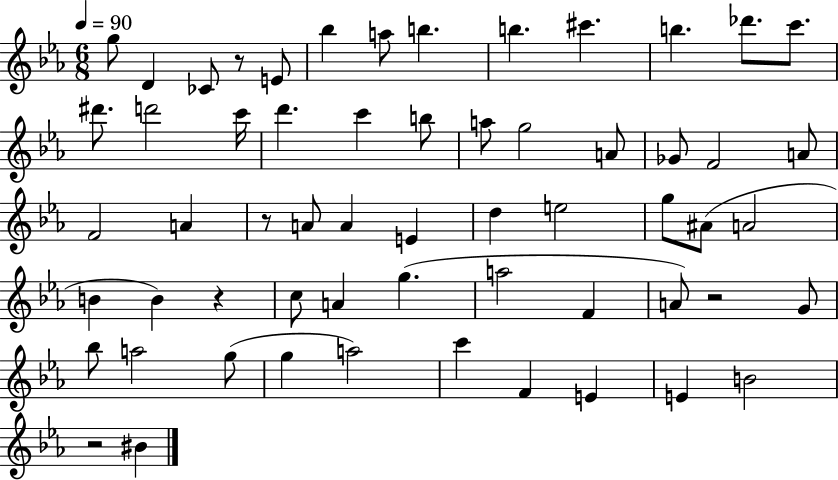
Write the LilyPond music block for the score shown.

{
  \clef treble
  \numericTimeSignature
  \time 6/8
  \key ees \major
  \tempo 4 = 90
  g''8 d'4 ces'8 r8 e'8 | bes''4 a''8 b''4. | b''4. cis'''4. | b''4. des'''8. c'''8. | \break dis'''8. d'''2 c'''16 | d'''4. c'''4 b''8 | a''8 g''2 a'8 | ges'8 f'2 a'8 | \break f'2 a'4 | r8 a'8 a'4 e'4 | d''4 e''2 | g''8 ais'8( a'2 | \break b'4 b'4) r4 | c''8 a'4 g''4.( | a''2 f'4 | a'8) r2 g'8 | \break bes''8 a''2 g''8( | g''4 a''2) | c'''4 f'4 e'4 | e'4 b'2 | \break r2 bis'4 | \bar "|."
}